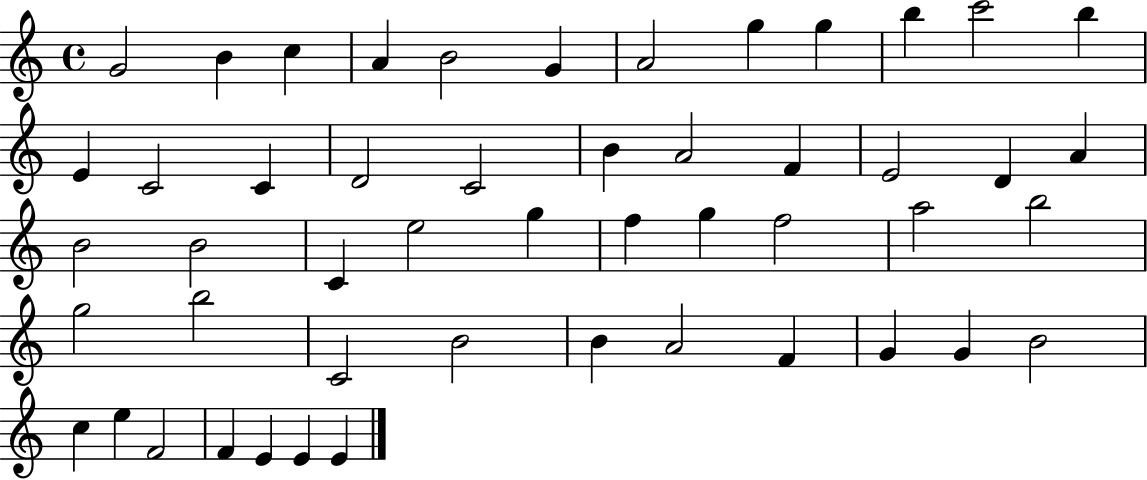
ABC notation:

X:1
T:
M:C
L:1/8
K:C
G4 B2 c2 | A2 B4 G2 | A4 g2 g2 | b2 c'4 b2 |
E2 C4 C2 | D4 C4 | B2 A4 F2 | E4 D2 A2 |
B4 B4 | C2 e4 g2 | f2 g2 f4 | a4 b4 |
g4 b4 | C4 B4 | B2 A4 F2 | G2 G2 B4 |
c2 e2 F4 | F2 E2 E2 E2 |]